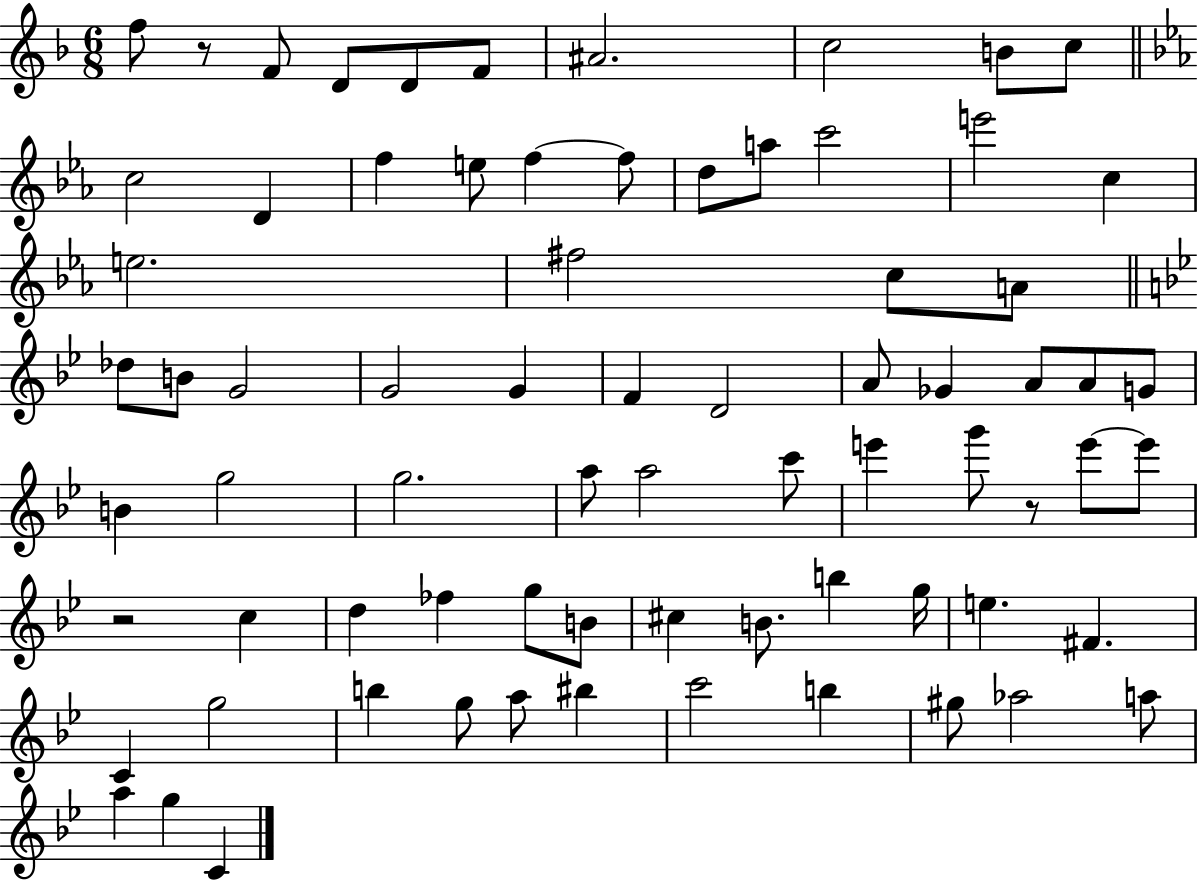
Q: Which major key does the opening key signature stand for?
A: F major